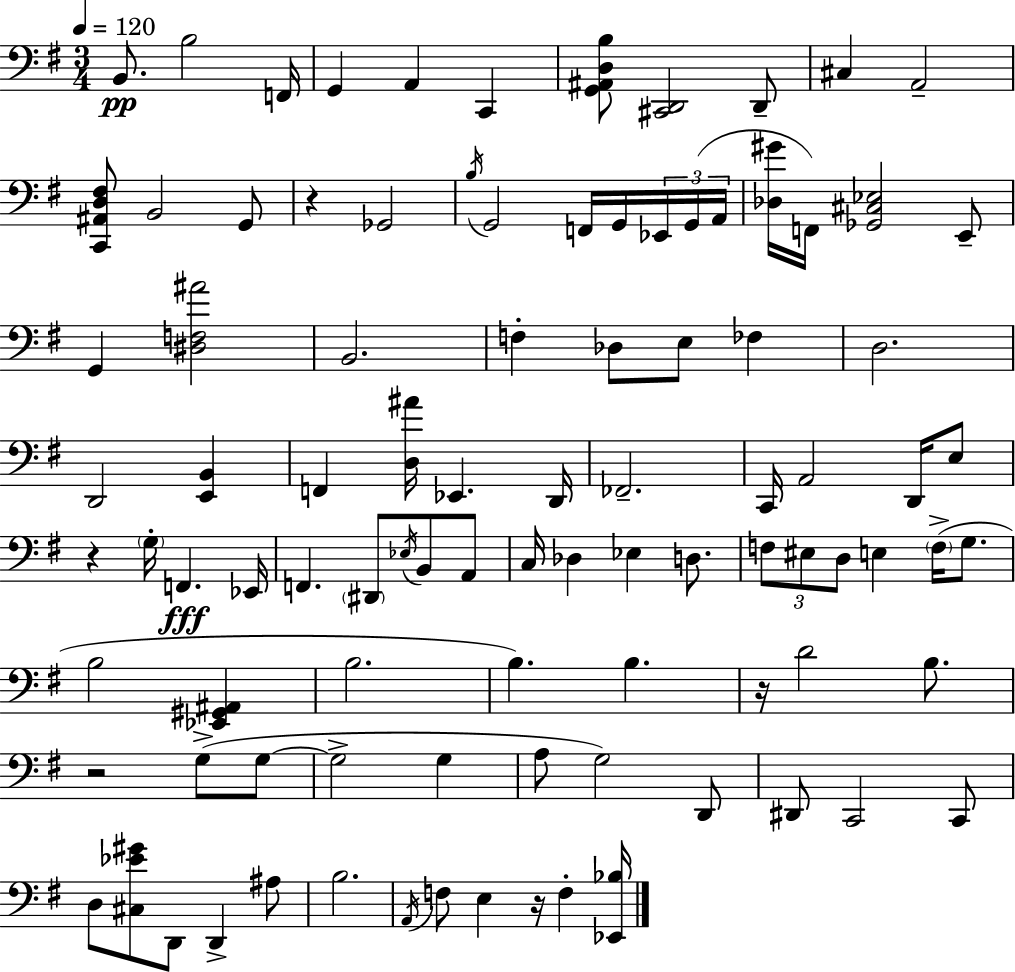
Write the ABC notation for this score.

X:1
T:
M:3/4
L:1/8
Q:1/4=120
K:Em clef=bass
!pp!B,,3/2 B,4 =F,,/2 | G,,2 A,,2 C,,2 | [G,,^A,,D,B,] [^C,,D,,]4 !tenuto!D,, | ^C,2 !tenuto!A,,4 |
[C,,^A,,D,F,] B,,4 G,, | z2 _G,,4 | {/B,/2} G,,4 =F,,/2 G,,/2 (3_E,,/2 (G,,/2 A,,/2 | [_D,^G]/2 =F,,/2) [_G,,^C,_E,]4 !tenuto!=E,, |
G,,2 [^D,=F,^A]4 | B,,6 | .=F,2 _D, E, _F,2 | D,6 |
D,,4 [E,,B,,]2 | =F,,2 [D,^A]/2 _E,,3 D,,/2 | !tenuto!_F,,6 | C,,/2 A,,4 D,,/2 E, |
z2 .G,/2 !fff!=F,,3 _E,,/2 | =F,,3 ^D,, {/_E,/2} B,, A,, | C,/2 _D,2 _E,2 =D,3/2 | (3=F, ^E, D, =E,2 (!accent!=F,/2 G,3/2 |
B,4 [_E,,^G,,^A,,]2 | B,6 | B,3) B,3 | z/2 D4 B,3/2 |
z4 (!accent!G, G,- | !accent!G,4 G,2 | A, G,4) D,, | ^D,, C,,4 C,, |
D, [^C,_E^G] D,, !accent!D,,2 ^A, | B,6 | {/A,,/2} =F, E,2 z/2 .=F,2 [_E,,_B,]/2 |]